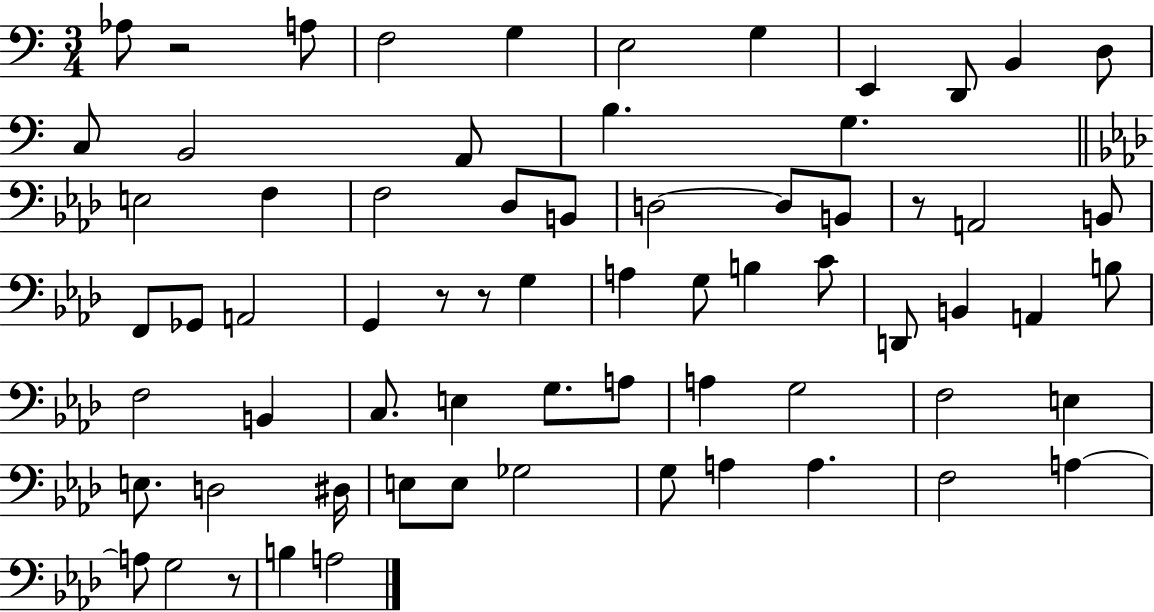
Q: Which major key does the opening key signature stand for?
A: C major